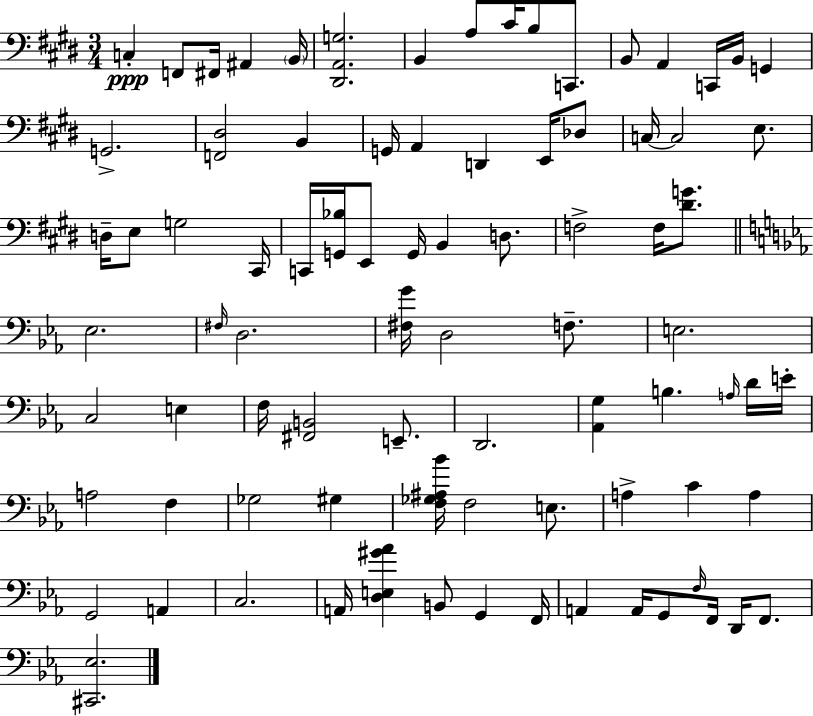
X:1
T:
M:3/4
L:1/8
K:E clef=bass
!ppp!.=C,2 =F,, ^F,,/2 ^A,,2 B,,/2 | [D,,A,,=G,]6 | B,,2 A, C/2 B, =C,,3/2 | B,, A,,2 =C,,/2 B,,/2 =G,,2 |
!accent!=G,,6 | [=F,,D,]4 B,,2 | =G,,/2 A,,2 =D,,2 E,,/2 _D, | =C,/2- =C,4 E,3/2 |
!tenuto!=D,/2 E, =G,4 C,,/2 | =C,,/2 [=G,,_B,]/2 E,, =G,,/2 =B,,2 =D,3/2 | !accent!=F,4 =F,/2 [D=G]3/2 ||
K:Eb clef=bass
E,6 | {^F,/2} D,6 | [^F,G]/2 D,4 !tenuto!=F,3/2 | =E,6 |
C,4 =E,2 | F,/2 [^F,,=B,,]4 !tenuto!=E,,3/2 | D,,6 | [A,,G,]2 =B,3 {=A,/2} D/2 .=E/2 |
=A,4 F,2 | _G,4 ^G,2 | [F,_G,^A,B]/2 F,4 =E,3/2 | !accent!=A,2 C2 =A,2 |
G,,4 =A,,2 | C,6 | =A,,/2 [D,=E,^G_A]2 =B,, =G,,2 F,,/2 | =A,,2 =A,,/2 G,, {F,/2} F,,/2 D,,/2 F,,3/2 |
[^C,,E,]6 |]